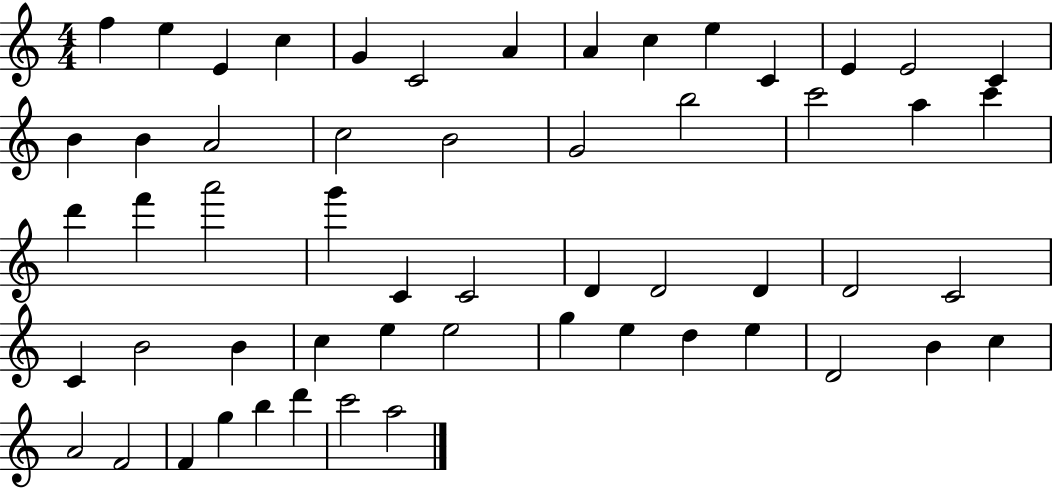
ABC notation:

X:1
T:
M:4/4
L:1/8
K:C
f2 e2 E2 c2 | G2 C4 A2 | A2 c2 e2 C2 | E2 E4 C2 |
B2 B2 A4 | c4 B4 | G4 b4 | c'4 a2 c'2 |
d'2 f'2 a'4 | g'2 C2 C4 | D2 D4 D2 | D4 C4 |
C2 B4 B2 | c2 e2 e4 | g2 e2 d2 e2 | D4 B2 c2 |
A4 F4 | F2 g2 b2 d'2 | c'4 a4 |]